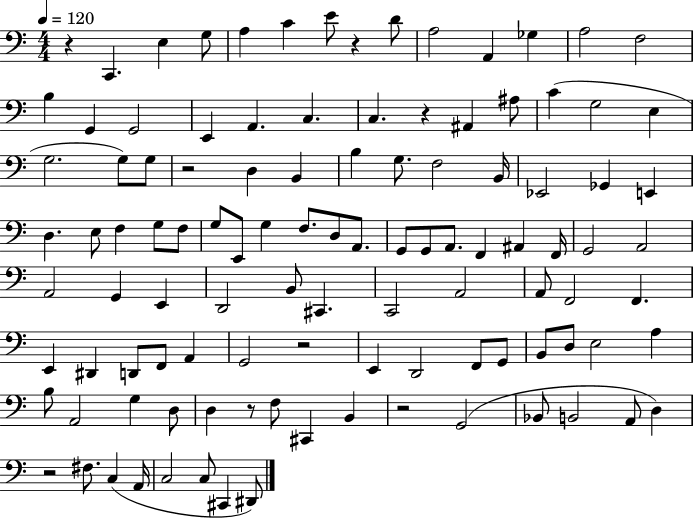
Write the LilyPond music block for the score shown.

{
  \clef bass
  \numericTimeSignature
  \time 4/4
  \key c \major
  \tempo 4 = 120
  r4 c,4. e4 g8 | a4 c'4 e'8 r4 d'8 | a2 a,4 ges4 | a2 f2 | \break b4 g,4 g,2 | e,4 a,4. c4. | c4. r4 ais,4 ais8 | c'4( g2 e4 | \break g2. g8) g8 | r2 d4 b,4 | b4 g8. f2 b,16 | ees,2 ges,4 e,4 | \break d4. e8 f4 g8 f8 | g8 e,8 g4 f8. d8 a,8. | g,8 g,8 a,8. f,4 ais,4 f,16 | g,2 a,2 | \break a,2 g,4 e,4 | d,2 b,8 cis,4. | c,2 a,2 | a,8 f,2 f,4. | \break e,4 dis,4 d,8 f,8 a,4 | g,2 r2 | e,4 d,2 f,8 g,8 | b,8 d8 e2 a4 | \break b8 a,2 g4 d8 | d4 r8 f8 cis,4 b,4 | r2 g,2( | bes,8 b,2 a,8 d4) | \break r2 fis8. c4( a,16 | c2 c8 cis,4 dis,8) | \bar "|."
}